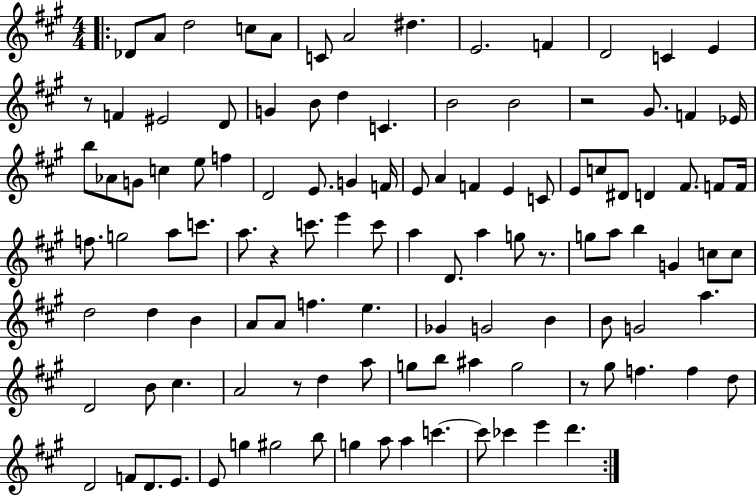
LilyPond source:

{
  \clef treble
  \numericTimeSignature
  \time 4/4
  \key a \major
  \repeat volta 2 { \bar ".|:" des'8 a'8 d''2 c''8 a'8 | c'8 a'2 dis''4. | e'2. f'4 | d'2 c'4 e'4 | \break r8 f'4 eis'2 d'8 | g'4 b'8 d''4 c'4. | b'2 b'2 | r2 gis'8. f'4 ees'16 | \break b''8 aes'8 g'8 c''4 e''8 f''4 | d'2 e'8. g'4 f'16 | e'8 a'4 f'4 e'4 c'8 | e'8 c''8 dis'8 d'4 fis'8. f'8 f'16 | \break f''8. g''2 a''8 c'''8. | a''8. r4 c'''8. e'''4 c'''8 | a''4 d'8. a''4 g''8 r8. | g''8 a''8 b''4 g'4 c''8 c''8 | \break d''2 d''4 b'4 | a'8 a'8 f''4. e''4. | ges'4 g'2 b'4 | b'8 g'2 a''4. | \break d'2 b'8 cis''4. | a'2 r8 d''4 a''8 | g''8 b''8 ais''4 g''2 | r8 gis''8 f''4. f''4 d''8 | \break d'2 f'8 d'8. e'8. | e'8 g''4 gis''2 b''8 | g''4 a''8 a''4 c'''4.~ | c'''8 ces'''4 e'''4 d'''4. | \break }
}